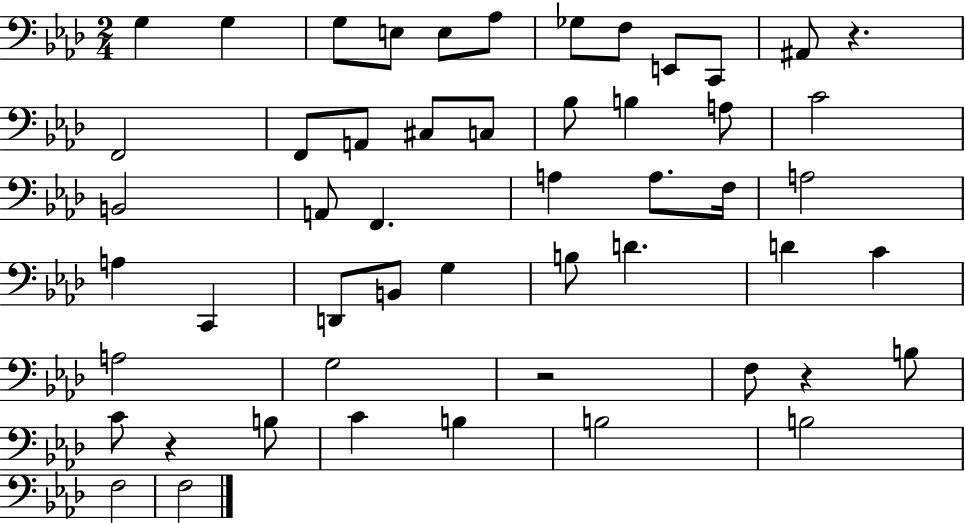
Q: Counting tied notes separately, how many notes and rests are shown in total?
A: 52